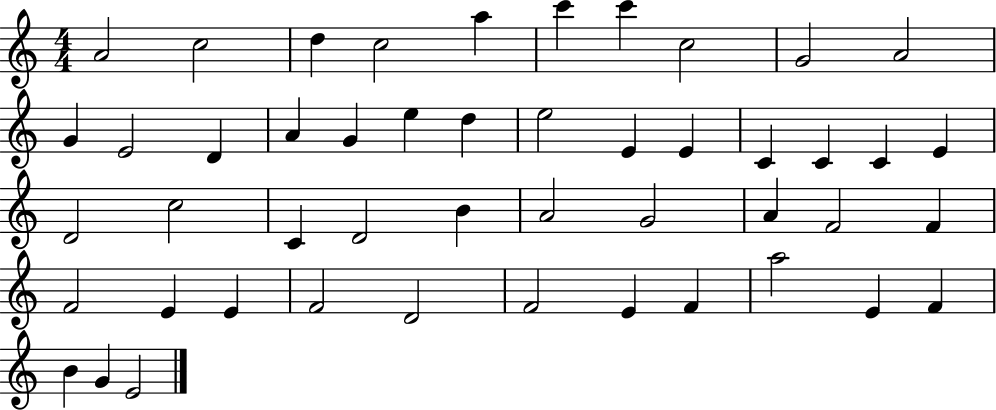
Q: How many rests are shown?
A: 0